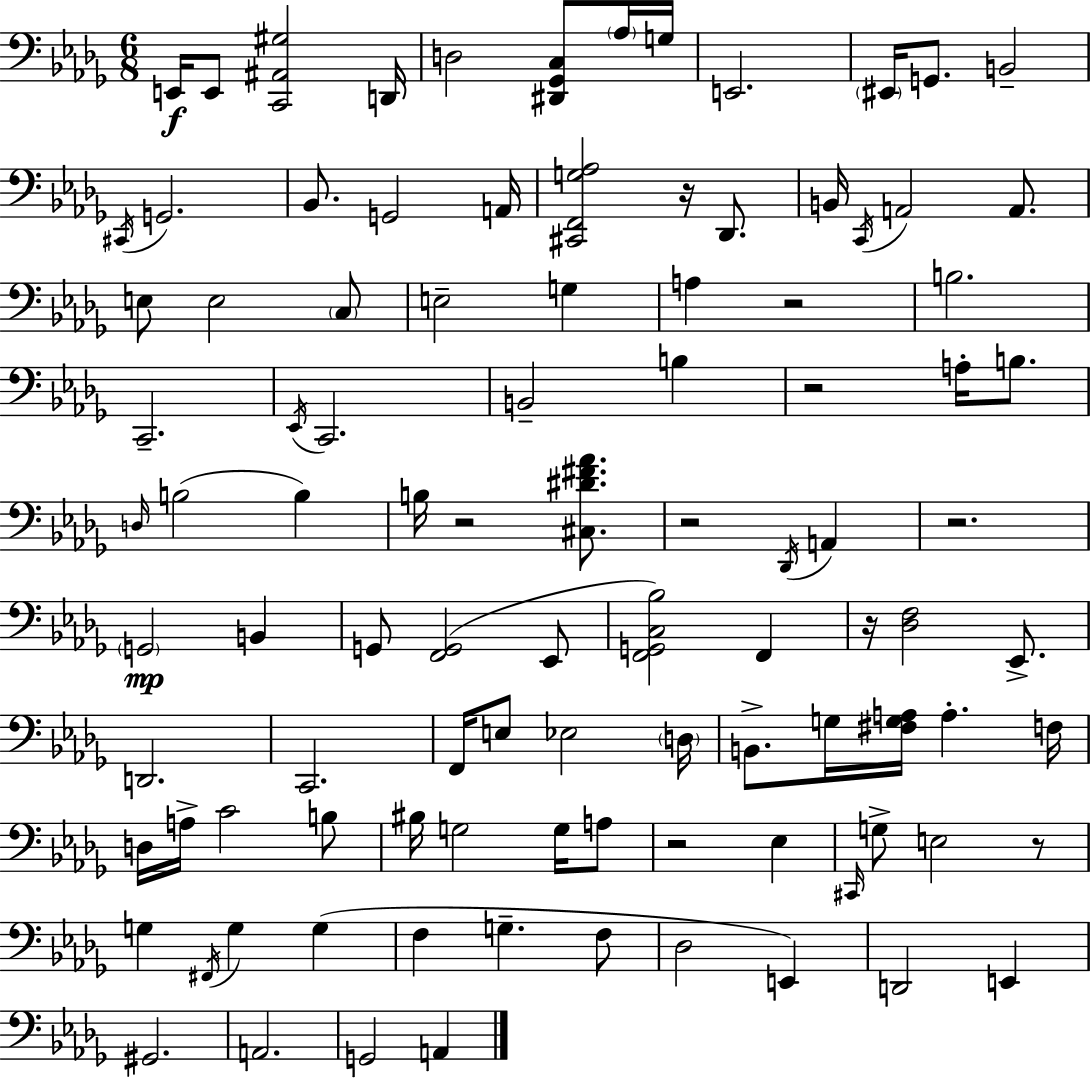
E2/s E2/e [C2,A#2,G#3]/h D2/s D3/h [D#2,Gb2,C3]/e Ab3/s G3/s E2/h. E#2/s G2/e. B2/h {C#2/s} G2/h. Bb2/e. G2/h A2/s [C#2,F2,G3,Ab3]/h R/s Db2/e. B2/s {C2/s} A2/h A2/e. E3/e E3/h C3/e E3/h G3/q A3/q R/h B3/h. C2/h. {Eb2/s} C2/h. B2/h B3/q R/h A3/s B3/e. {D3/s} B3/h B3/q B3/s R/h [C#3,D#4,F#4,Ab4]/e. R/h {Db2/s} A2/q R/h. G2/h B2/q G2/e [F2,G2]/h Eb2/e [F2,G2,C3,Bb3]/h F2/q R/s [Db3,F3]/h Eb2/e. D2/h. C2/h. F2/s E3/e Eb3/h D3/s B2/e. G3/s [F#3,G3,A3]/s A3/q. F3/s D3/s A3/s C4/h B3/e B#3/s G3/h G3/s A3/e R/h Eb3/q {C#2/s} G3/e E3/h R/e G3/q {F#2/s} G3/q G3/q F3/q G3/q. F3/e Db3/h E2/q D2/h E2/q G#2/h. A2/h. G2/h A2/q